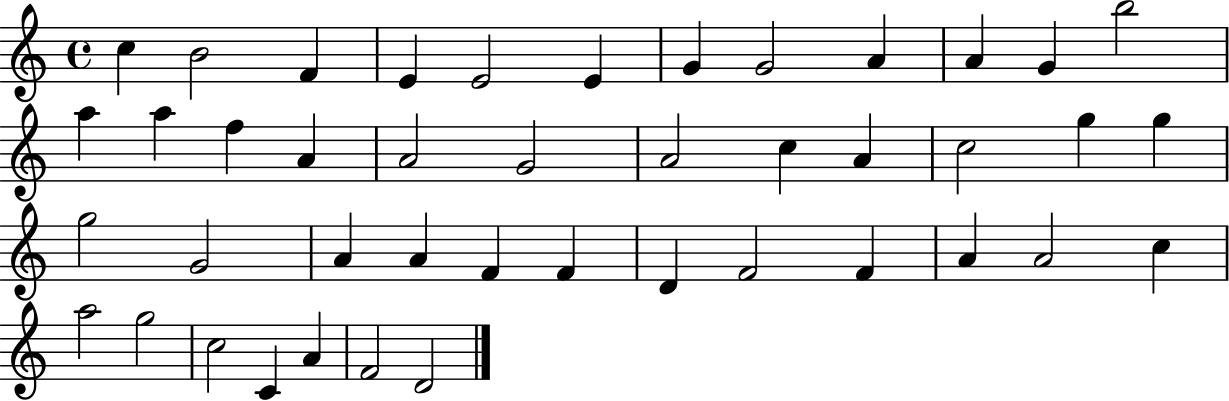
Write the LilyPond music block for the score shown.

{
  \clef treble
  \time 4/4
  \defaultTimeSignature
  \key c \major
  c''4 b'2 f'4 | e'4 e'2 e'4 | g'4 g'2 a'4 | a'4 g'4 b''2 | \break a''4 a''4 f''4 a'4 | a'2 g'2 | a'2 c''4 a'4 | c''2 g''4 g''4 | \break g''2 g'2 | a'4 a'4 f'4 f'4 | d'4 f'2 f'4 | a'4 a'2 c''4 | \break a''2 g''2 | c''2 c'4 a'4 | f'2 d'2 | \bar "|."
}